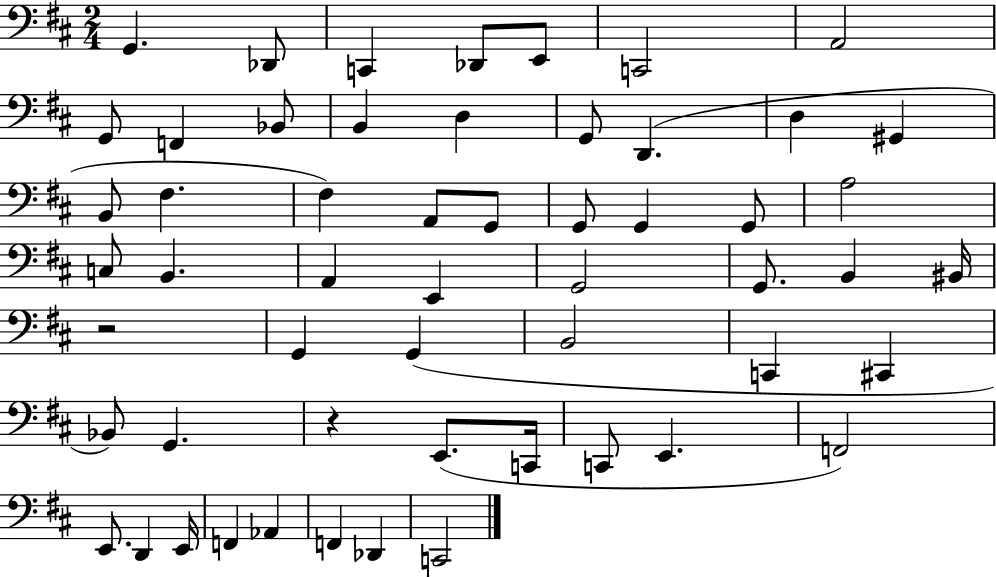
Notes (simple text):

G2/q. Db2/e C2/q Db2/e E2/e C2/h A2/h G2/e F2/q Bb2/e B2/q D3/q G2/e D2/q. D3/q G#2/q B2/e F#3/q. F#3/q A2/e G2/e G2/e G2/q G2/e A3/h C3/e B2/q. A2/q E2/q G2/h G2/e. B2/q B#2/s R/h G2/q G2/q B2/h C2/q C#2/q Bb2/e G2/q. R/q E2/e. C2/s C2/e E2/q. F2/h E2/e. D2/q E2/s F2/q Ab2/q F2/q Db2/q C2/h